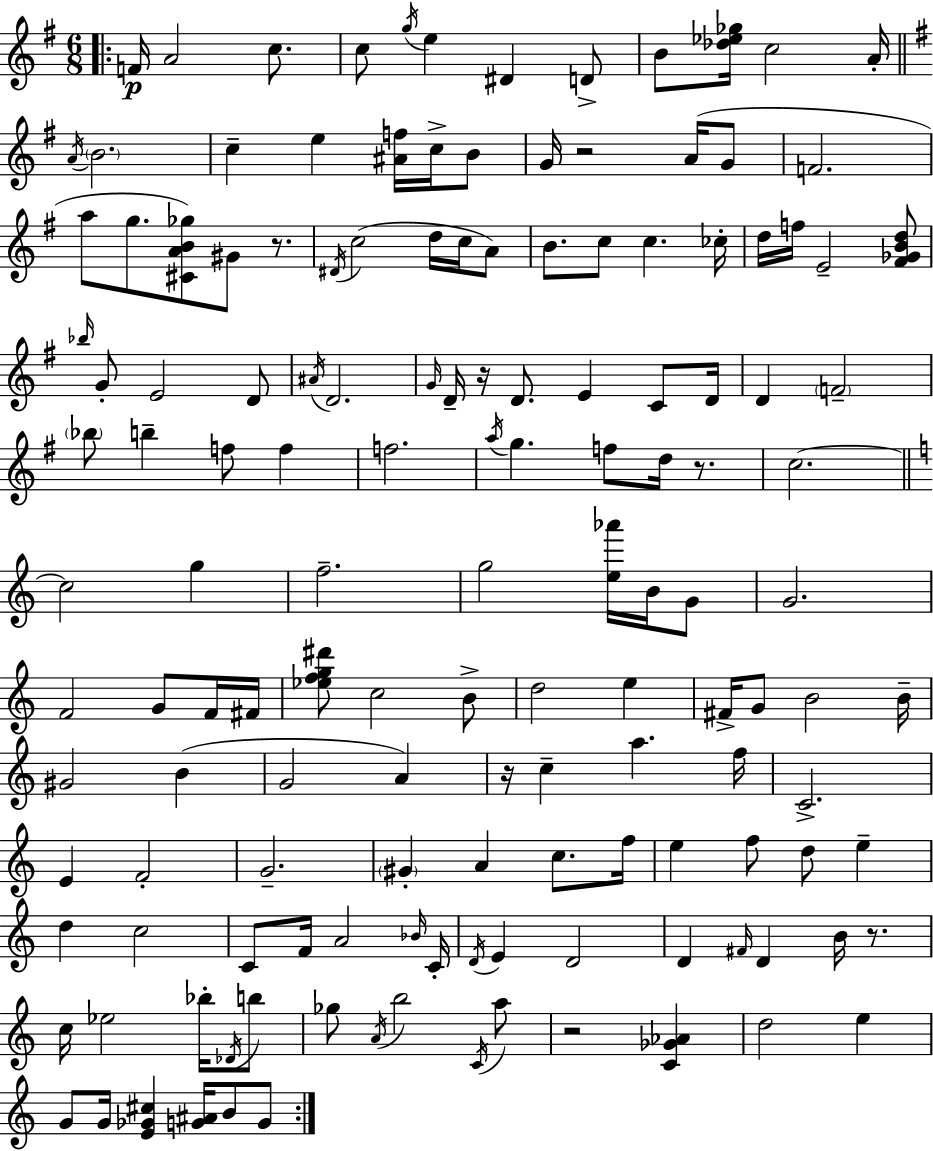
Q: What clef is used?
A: treble